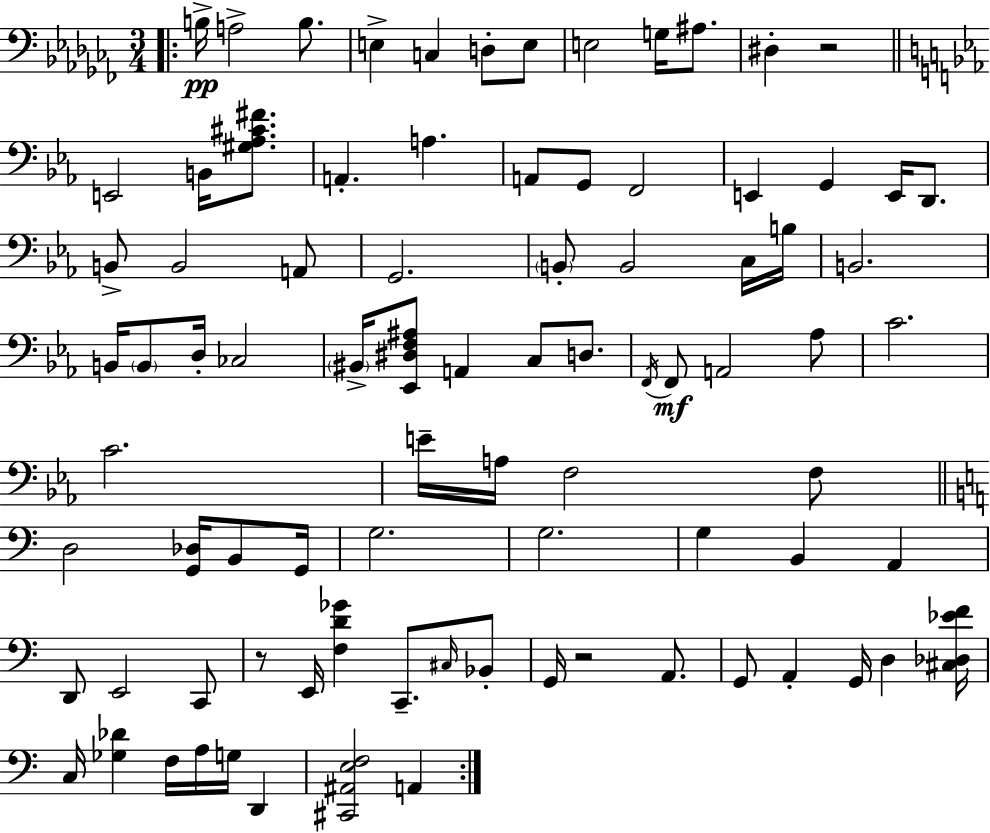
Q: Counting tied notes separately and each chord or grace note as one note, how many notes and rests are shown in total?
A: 86